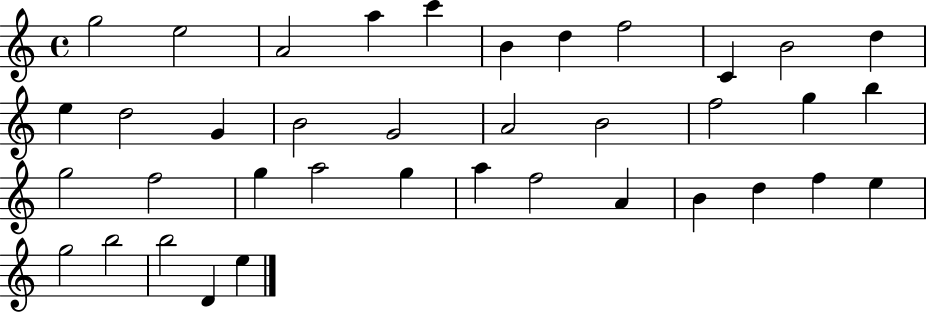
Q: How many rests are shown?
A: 0